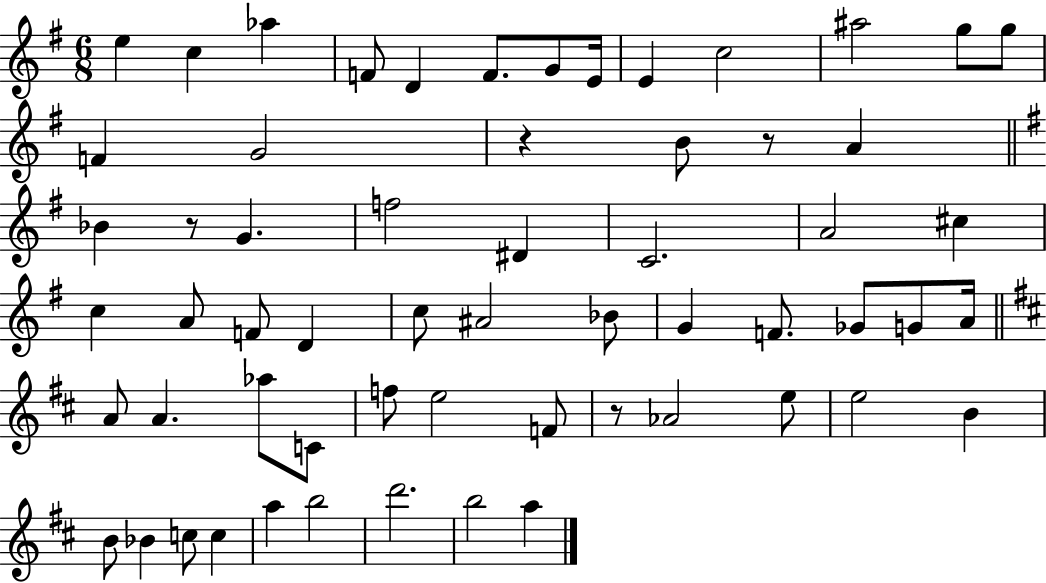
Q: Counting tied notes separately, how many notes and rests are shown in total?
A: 60